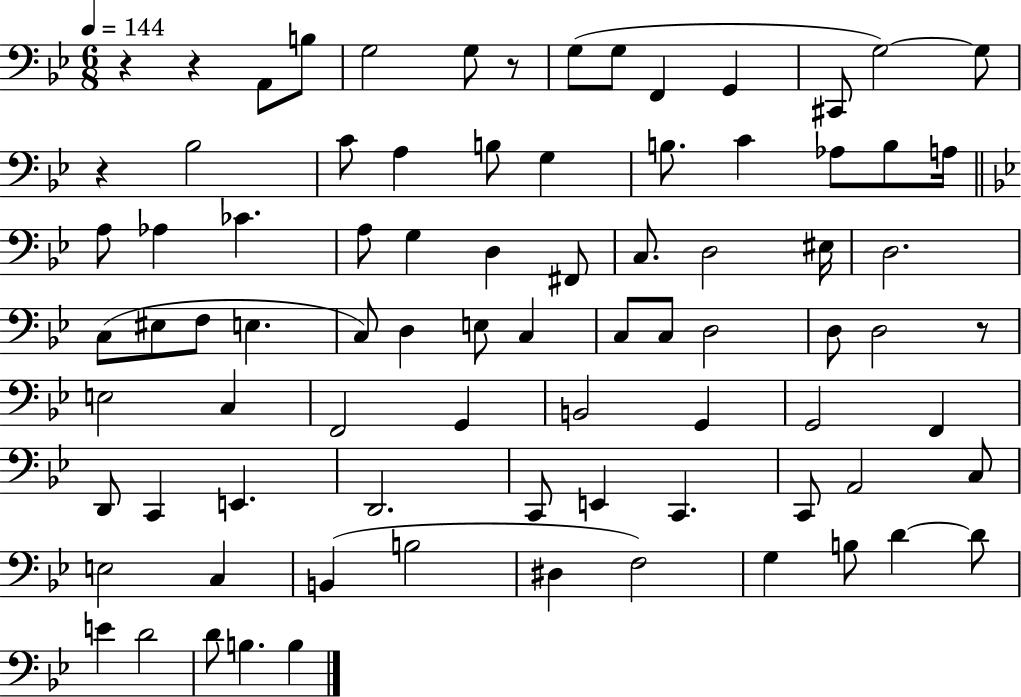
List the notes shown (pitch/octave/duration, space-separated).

R/q R/q A2/e B3/e G3/h G3/e R/e G3/e G3/e F2/q G2/q C#2/e G3/h G3/e R/q Bb3/h C4/e A3/q B3/e G3/q B3/e. C4/q Ab3/e B3/e A3/s A3/e Ab3/q Cb4/q. A3/e G3/q D3/q F#2/e C3/e. D3/h E#3/s D3/h. C3/e E#3/e F3/e E3/q. C3/e D3/q E3/e C3/q C3/e C3/e D3/h D3/e D3/h R/e E3/h C3/q F2/h G2/q B2/h G2/q G2/h F2/q D2/e C2/q E2/q. D2/h. C2/e E2/q C2/q. C2/e A2/h C3/e E3/h C3/q B2/q B3/h D#3/q F3/h G3/q B3/e D4/q D4/e E4/q D4/h D4/e B3/q. B3/q